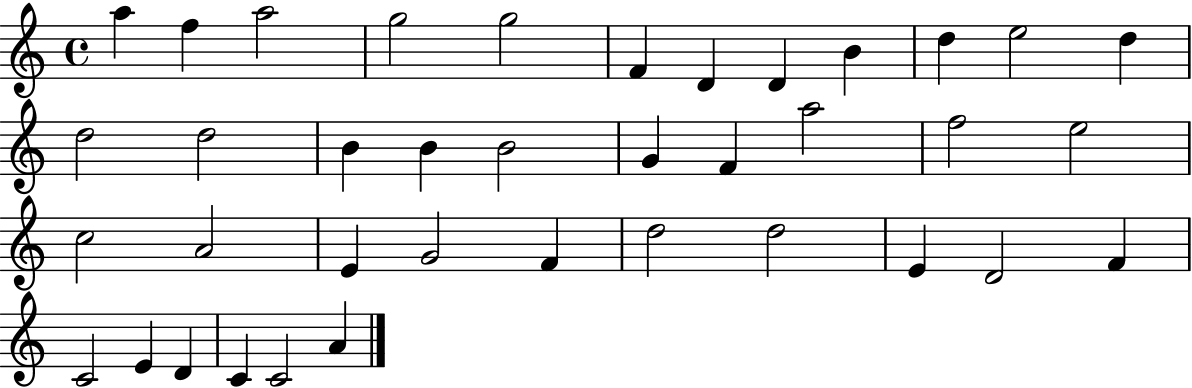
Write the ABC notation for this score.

X:1
T:
M:C
L:1/8
K:C
a2 f2 a4 | g4 g4 | F2 D2 D2 B2 | d2 e4 d2 |
d4 d4 | B2 B2 B4 | G2 F2 a4 | f4 e4 |
c4 A4 | E2 G4 F2 | d4 d4 | E2 D4 F2 |
C4 E2 D2 | C2 C4 A2 |]